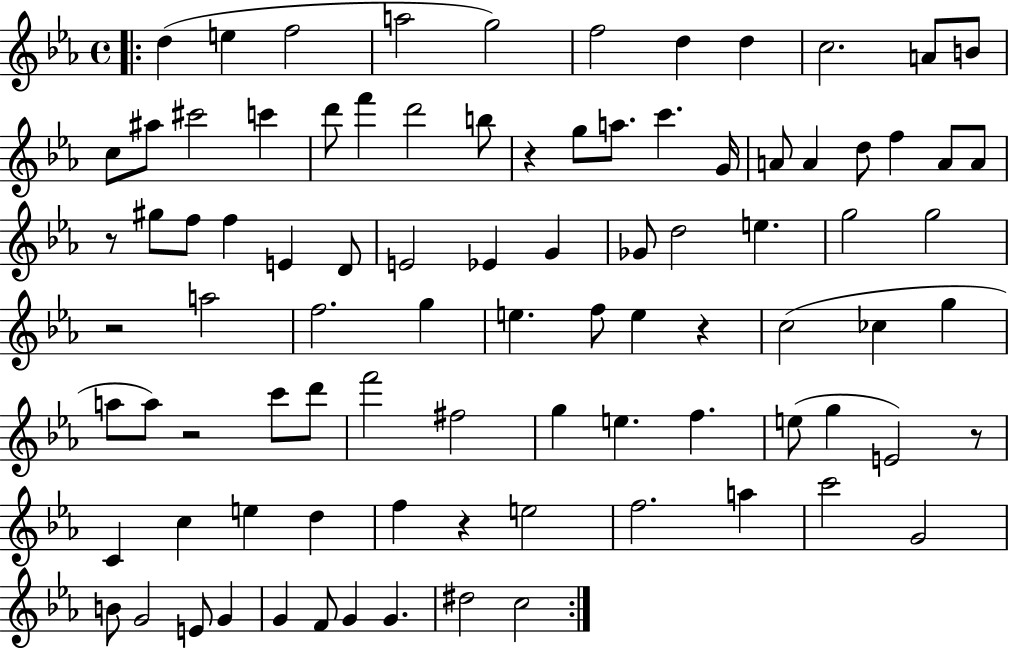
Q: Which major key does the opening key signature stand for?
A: Eb major